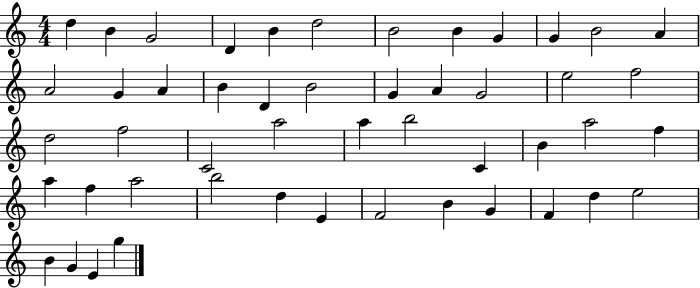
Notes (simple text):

D5/q B4/q G4/h D4/q B4/q D5/h B4/h B4/q G4/q G4/q B4/h A4/q A4/h G4/q A4/q B4/q D4/q B4/h G4/q A4/q G4/h E5/h F5/h D5/h F5/h C4/h A5/h A5/q B5/h C4/q B4/q A5/h F5/q A5/q F5/q A5/h B5/h D5/q E4/q F4/h B4/q G4/q F4/q D5/q E5/h B4/q G4/q E4/q G5/q